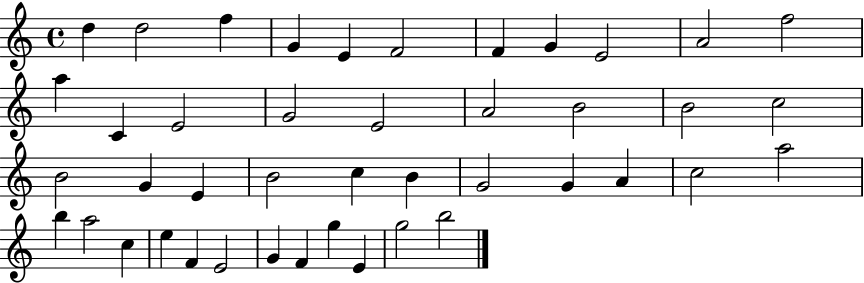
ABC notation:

X:1
T:
M:C
L:1/8
K:C
d2 d4 f2 | G2 E2 F4 | F2 G2 E4 | A4 f4 |
a2 C2 E4 | G4 E4 | A4 B4 | B4 c4 |
B4 G2 E2 | B4 c2 B2 | G4 G2 A2 | c4 a4 |
b2 a4 c2 | e2 F2 E4 | G2 F2 g2 E2 | g4 b4 |]